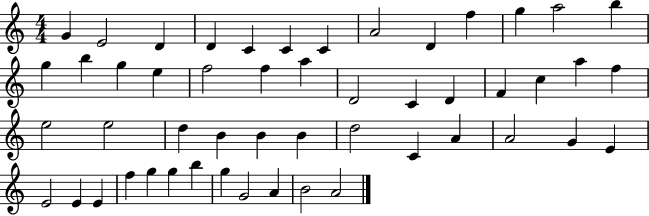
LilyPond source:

{
  \clef treble
  \numericTimeSignature
  \time 4/4
  \key c \major
  g'4 e'2 d'4 | d'4 c'4 c'4 c'4 | a'2 d'4 f''4 | g''4 a''2 b''4 | \break g''4 b''4 g''4 e''4 | f''2 f''4 a''4 | d'2 c'4 d'4 | f'4 c''4 a''4 f''4 | \break e''2 e''2 | d''4 b'4 b'4 b'4 | d''2 c'4 a'4 | a'2 g'4 e'4 | \break e'2 e'4 e'4 | f''4 g''4 g''4 b''4 | g''4 g'2 a'4 | b'2 a'2 | \break \bar "|."
}